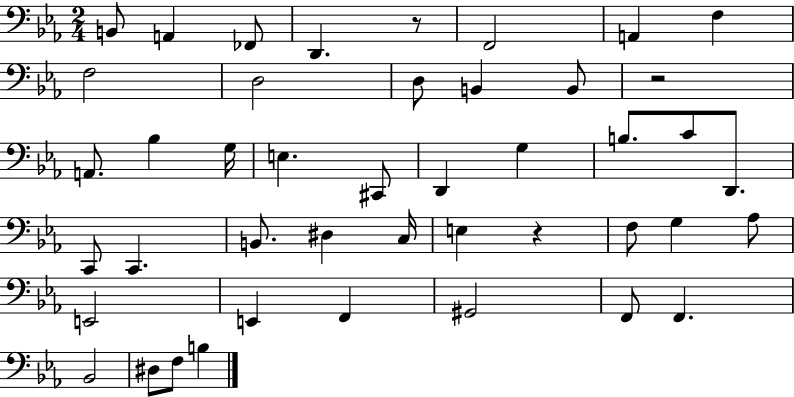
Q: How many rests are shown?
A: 3